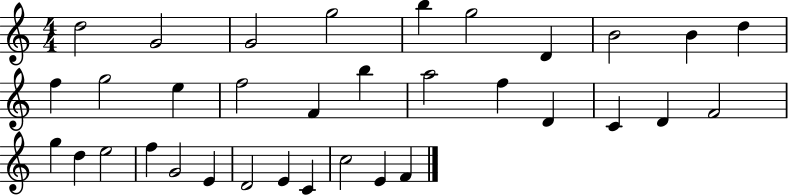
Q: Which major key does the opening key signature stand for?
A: C major